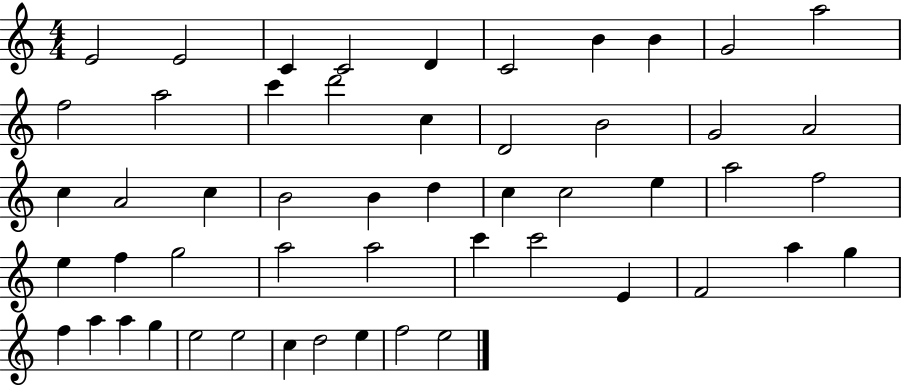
X:1
T:
M:4/4
L:1/8
K:C
E4 E4 | C2 C4 D2 | C4 B2 B2 | G4 a4 |
f4 a4 | c'2 d'4 c2 | D4 B4 | G4 A4 |
c2 A4 c2 | B4 B2 d2 | c2 c4 e2 | a4 f4 |
e2 f2 g4 | a4 a4 | c'2 c'4 E2 | F4 a2 g2 |
f2 a2 a2 g2 | e4 e4 | c2 d4 e2 | f4 e4 |]